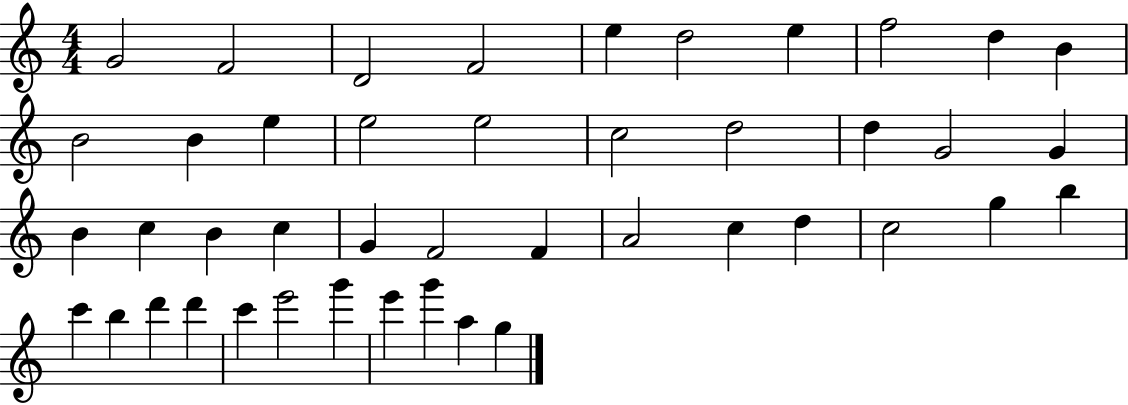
G4/h F4/h D4/h F4/h E5/q D5/h E5/q F5/h D5/q B4/q B4/h B4/q E5/q E5/h E5/h C5/h D5/h D5/q G4/h G4/q B4/q C5/q B4/q C5/q G4/q F4/h F4/q A4/h C5/q D5/q C5/h G5/q B5/q C6/q B5/q D6/q D6/q C6/q E6/h G6/q E6/q G6/q A5/q G5/q